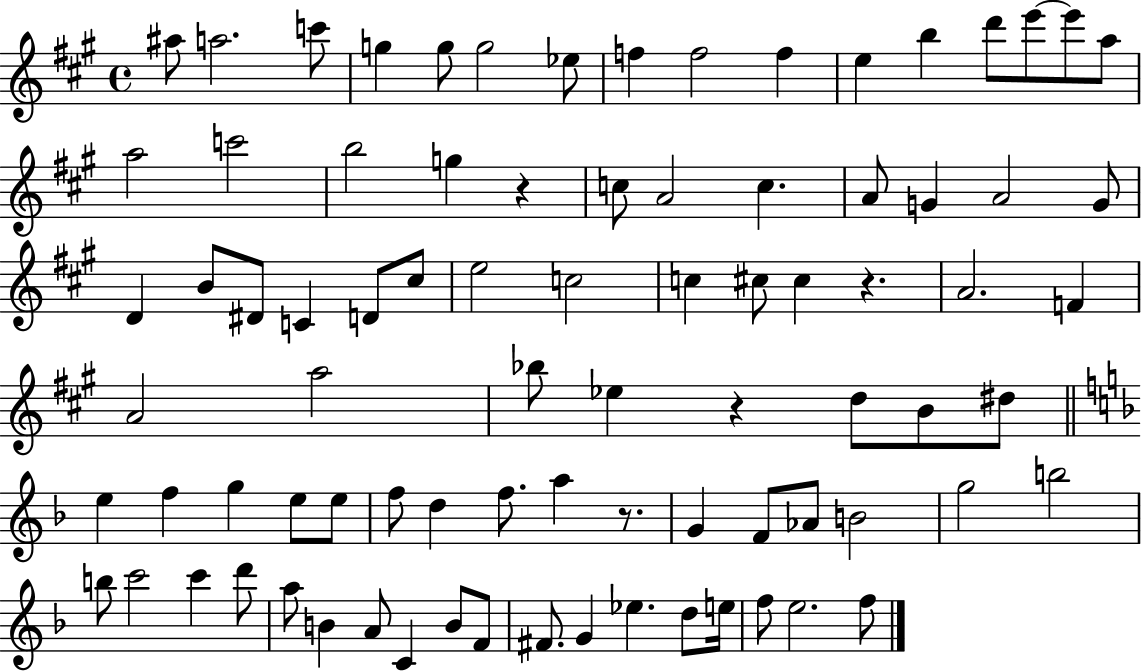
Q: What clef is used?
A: treble